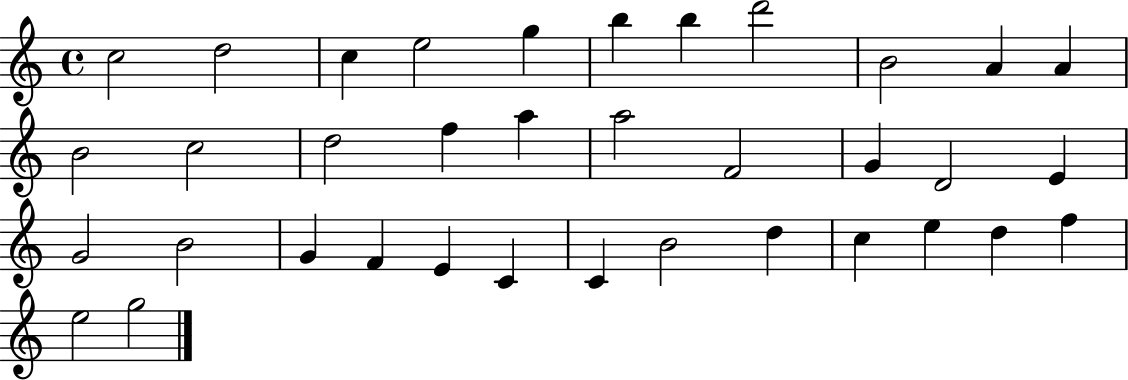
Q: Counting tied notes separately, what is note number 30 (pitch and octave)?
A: D5